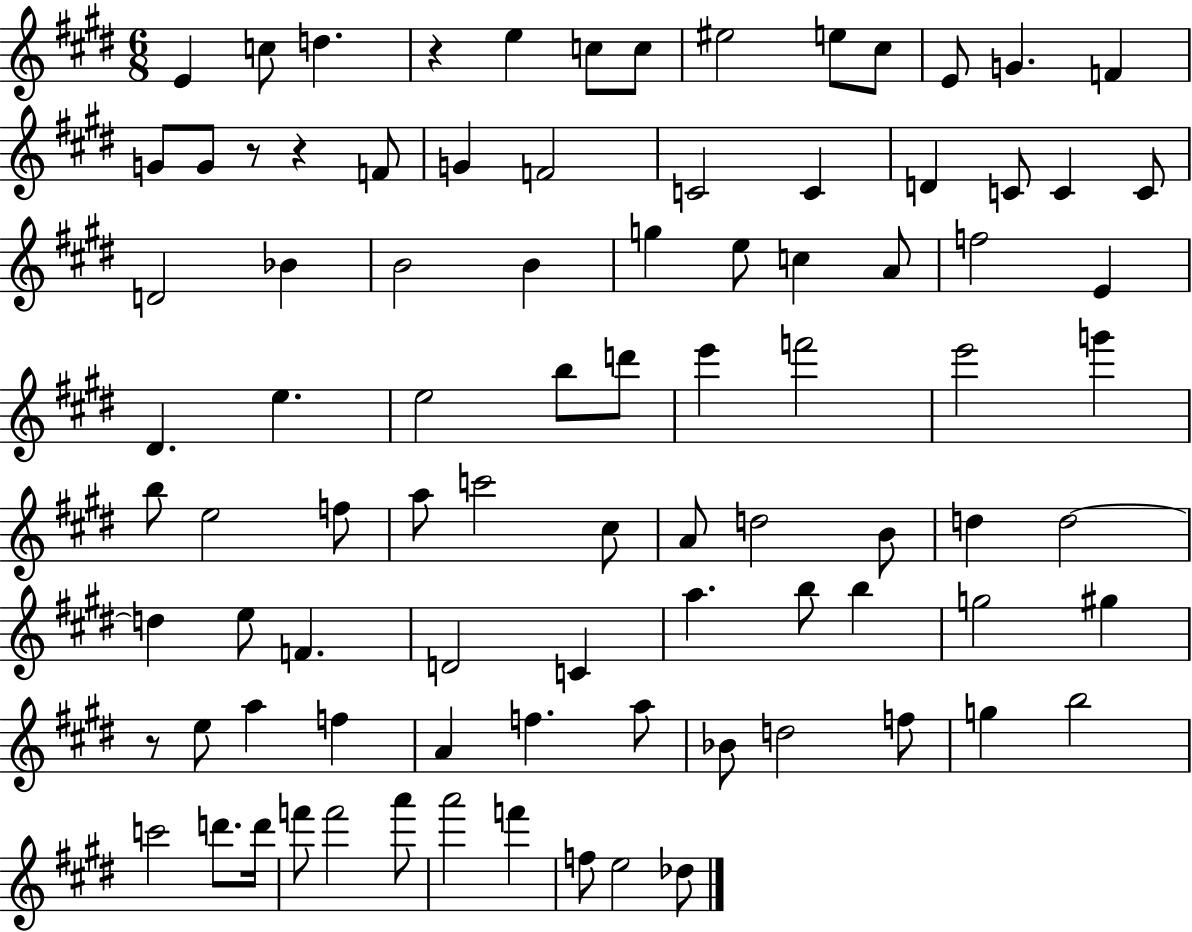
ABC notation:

X:1
T:
M:6/8
L:1/8
K:E
E2 =c =d3 | z2 e2 =c =c | ^e4 =e c | E =G3 =F2 |
=G =G z z2 =F | =G2 =F4 | =C4 =C2 | =D2 =C =C2 =C |
=D4 _B2 | B4 B2 | =g2 e =c2 A | =f4 E2 |
D3 e3 | e4 b =d' | e'2 =f'4 | e'4 =g'2 |
b e4 =f | a =c'4 ^c | A =d4 B | =d2 =d4- |
=d2 e =F3 | =D4 =C2 | a3 b b2 | =g4 ^g2 |
z e a2 =f2 | A2 =f3 a | _B =d4 =f | =g2 b4 |
=c'4 =d'3/2 =d'/2 | =f' =f'4 a' | a'4 =f'2 | =f e4 _d |]